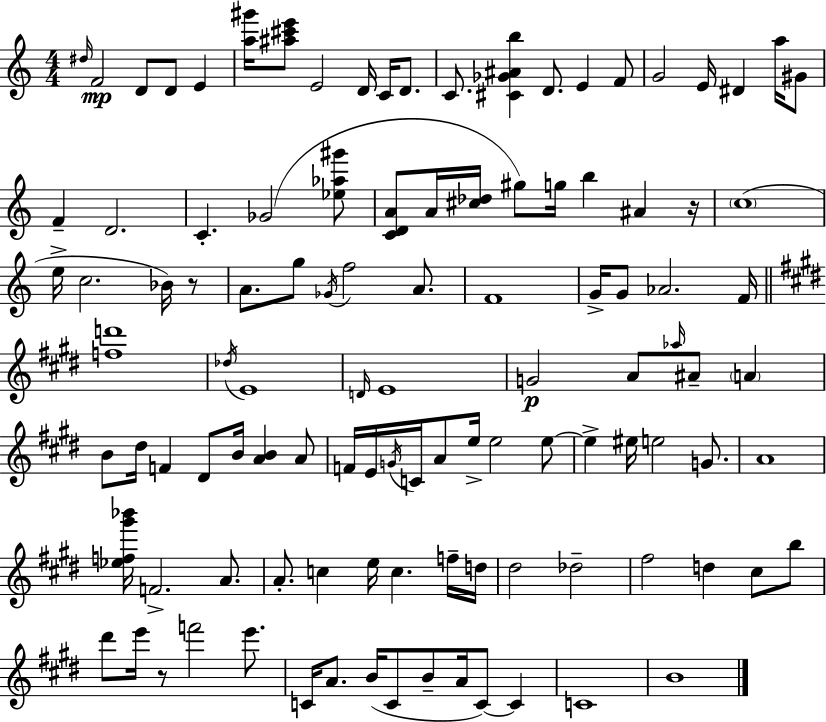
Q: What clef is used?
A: treble